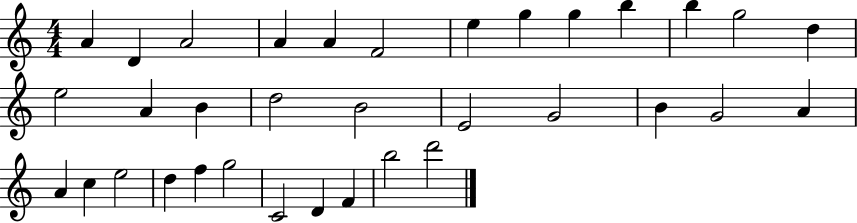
A4/q D4/q A4/h A4/q A4/q F4/h E5/q G5/q G5/q B5/q B5/q G5/h D5/q E5/h A4/q B4/q D5/h B4/h E4/h G4/h B4/q G4/h A4/q A4/q C5/q E5/h D5/q F5/q G5/h C4/h D4/q F4/q B5/h D6/h